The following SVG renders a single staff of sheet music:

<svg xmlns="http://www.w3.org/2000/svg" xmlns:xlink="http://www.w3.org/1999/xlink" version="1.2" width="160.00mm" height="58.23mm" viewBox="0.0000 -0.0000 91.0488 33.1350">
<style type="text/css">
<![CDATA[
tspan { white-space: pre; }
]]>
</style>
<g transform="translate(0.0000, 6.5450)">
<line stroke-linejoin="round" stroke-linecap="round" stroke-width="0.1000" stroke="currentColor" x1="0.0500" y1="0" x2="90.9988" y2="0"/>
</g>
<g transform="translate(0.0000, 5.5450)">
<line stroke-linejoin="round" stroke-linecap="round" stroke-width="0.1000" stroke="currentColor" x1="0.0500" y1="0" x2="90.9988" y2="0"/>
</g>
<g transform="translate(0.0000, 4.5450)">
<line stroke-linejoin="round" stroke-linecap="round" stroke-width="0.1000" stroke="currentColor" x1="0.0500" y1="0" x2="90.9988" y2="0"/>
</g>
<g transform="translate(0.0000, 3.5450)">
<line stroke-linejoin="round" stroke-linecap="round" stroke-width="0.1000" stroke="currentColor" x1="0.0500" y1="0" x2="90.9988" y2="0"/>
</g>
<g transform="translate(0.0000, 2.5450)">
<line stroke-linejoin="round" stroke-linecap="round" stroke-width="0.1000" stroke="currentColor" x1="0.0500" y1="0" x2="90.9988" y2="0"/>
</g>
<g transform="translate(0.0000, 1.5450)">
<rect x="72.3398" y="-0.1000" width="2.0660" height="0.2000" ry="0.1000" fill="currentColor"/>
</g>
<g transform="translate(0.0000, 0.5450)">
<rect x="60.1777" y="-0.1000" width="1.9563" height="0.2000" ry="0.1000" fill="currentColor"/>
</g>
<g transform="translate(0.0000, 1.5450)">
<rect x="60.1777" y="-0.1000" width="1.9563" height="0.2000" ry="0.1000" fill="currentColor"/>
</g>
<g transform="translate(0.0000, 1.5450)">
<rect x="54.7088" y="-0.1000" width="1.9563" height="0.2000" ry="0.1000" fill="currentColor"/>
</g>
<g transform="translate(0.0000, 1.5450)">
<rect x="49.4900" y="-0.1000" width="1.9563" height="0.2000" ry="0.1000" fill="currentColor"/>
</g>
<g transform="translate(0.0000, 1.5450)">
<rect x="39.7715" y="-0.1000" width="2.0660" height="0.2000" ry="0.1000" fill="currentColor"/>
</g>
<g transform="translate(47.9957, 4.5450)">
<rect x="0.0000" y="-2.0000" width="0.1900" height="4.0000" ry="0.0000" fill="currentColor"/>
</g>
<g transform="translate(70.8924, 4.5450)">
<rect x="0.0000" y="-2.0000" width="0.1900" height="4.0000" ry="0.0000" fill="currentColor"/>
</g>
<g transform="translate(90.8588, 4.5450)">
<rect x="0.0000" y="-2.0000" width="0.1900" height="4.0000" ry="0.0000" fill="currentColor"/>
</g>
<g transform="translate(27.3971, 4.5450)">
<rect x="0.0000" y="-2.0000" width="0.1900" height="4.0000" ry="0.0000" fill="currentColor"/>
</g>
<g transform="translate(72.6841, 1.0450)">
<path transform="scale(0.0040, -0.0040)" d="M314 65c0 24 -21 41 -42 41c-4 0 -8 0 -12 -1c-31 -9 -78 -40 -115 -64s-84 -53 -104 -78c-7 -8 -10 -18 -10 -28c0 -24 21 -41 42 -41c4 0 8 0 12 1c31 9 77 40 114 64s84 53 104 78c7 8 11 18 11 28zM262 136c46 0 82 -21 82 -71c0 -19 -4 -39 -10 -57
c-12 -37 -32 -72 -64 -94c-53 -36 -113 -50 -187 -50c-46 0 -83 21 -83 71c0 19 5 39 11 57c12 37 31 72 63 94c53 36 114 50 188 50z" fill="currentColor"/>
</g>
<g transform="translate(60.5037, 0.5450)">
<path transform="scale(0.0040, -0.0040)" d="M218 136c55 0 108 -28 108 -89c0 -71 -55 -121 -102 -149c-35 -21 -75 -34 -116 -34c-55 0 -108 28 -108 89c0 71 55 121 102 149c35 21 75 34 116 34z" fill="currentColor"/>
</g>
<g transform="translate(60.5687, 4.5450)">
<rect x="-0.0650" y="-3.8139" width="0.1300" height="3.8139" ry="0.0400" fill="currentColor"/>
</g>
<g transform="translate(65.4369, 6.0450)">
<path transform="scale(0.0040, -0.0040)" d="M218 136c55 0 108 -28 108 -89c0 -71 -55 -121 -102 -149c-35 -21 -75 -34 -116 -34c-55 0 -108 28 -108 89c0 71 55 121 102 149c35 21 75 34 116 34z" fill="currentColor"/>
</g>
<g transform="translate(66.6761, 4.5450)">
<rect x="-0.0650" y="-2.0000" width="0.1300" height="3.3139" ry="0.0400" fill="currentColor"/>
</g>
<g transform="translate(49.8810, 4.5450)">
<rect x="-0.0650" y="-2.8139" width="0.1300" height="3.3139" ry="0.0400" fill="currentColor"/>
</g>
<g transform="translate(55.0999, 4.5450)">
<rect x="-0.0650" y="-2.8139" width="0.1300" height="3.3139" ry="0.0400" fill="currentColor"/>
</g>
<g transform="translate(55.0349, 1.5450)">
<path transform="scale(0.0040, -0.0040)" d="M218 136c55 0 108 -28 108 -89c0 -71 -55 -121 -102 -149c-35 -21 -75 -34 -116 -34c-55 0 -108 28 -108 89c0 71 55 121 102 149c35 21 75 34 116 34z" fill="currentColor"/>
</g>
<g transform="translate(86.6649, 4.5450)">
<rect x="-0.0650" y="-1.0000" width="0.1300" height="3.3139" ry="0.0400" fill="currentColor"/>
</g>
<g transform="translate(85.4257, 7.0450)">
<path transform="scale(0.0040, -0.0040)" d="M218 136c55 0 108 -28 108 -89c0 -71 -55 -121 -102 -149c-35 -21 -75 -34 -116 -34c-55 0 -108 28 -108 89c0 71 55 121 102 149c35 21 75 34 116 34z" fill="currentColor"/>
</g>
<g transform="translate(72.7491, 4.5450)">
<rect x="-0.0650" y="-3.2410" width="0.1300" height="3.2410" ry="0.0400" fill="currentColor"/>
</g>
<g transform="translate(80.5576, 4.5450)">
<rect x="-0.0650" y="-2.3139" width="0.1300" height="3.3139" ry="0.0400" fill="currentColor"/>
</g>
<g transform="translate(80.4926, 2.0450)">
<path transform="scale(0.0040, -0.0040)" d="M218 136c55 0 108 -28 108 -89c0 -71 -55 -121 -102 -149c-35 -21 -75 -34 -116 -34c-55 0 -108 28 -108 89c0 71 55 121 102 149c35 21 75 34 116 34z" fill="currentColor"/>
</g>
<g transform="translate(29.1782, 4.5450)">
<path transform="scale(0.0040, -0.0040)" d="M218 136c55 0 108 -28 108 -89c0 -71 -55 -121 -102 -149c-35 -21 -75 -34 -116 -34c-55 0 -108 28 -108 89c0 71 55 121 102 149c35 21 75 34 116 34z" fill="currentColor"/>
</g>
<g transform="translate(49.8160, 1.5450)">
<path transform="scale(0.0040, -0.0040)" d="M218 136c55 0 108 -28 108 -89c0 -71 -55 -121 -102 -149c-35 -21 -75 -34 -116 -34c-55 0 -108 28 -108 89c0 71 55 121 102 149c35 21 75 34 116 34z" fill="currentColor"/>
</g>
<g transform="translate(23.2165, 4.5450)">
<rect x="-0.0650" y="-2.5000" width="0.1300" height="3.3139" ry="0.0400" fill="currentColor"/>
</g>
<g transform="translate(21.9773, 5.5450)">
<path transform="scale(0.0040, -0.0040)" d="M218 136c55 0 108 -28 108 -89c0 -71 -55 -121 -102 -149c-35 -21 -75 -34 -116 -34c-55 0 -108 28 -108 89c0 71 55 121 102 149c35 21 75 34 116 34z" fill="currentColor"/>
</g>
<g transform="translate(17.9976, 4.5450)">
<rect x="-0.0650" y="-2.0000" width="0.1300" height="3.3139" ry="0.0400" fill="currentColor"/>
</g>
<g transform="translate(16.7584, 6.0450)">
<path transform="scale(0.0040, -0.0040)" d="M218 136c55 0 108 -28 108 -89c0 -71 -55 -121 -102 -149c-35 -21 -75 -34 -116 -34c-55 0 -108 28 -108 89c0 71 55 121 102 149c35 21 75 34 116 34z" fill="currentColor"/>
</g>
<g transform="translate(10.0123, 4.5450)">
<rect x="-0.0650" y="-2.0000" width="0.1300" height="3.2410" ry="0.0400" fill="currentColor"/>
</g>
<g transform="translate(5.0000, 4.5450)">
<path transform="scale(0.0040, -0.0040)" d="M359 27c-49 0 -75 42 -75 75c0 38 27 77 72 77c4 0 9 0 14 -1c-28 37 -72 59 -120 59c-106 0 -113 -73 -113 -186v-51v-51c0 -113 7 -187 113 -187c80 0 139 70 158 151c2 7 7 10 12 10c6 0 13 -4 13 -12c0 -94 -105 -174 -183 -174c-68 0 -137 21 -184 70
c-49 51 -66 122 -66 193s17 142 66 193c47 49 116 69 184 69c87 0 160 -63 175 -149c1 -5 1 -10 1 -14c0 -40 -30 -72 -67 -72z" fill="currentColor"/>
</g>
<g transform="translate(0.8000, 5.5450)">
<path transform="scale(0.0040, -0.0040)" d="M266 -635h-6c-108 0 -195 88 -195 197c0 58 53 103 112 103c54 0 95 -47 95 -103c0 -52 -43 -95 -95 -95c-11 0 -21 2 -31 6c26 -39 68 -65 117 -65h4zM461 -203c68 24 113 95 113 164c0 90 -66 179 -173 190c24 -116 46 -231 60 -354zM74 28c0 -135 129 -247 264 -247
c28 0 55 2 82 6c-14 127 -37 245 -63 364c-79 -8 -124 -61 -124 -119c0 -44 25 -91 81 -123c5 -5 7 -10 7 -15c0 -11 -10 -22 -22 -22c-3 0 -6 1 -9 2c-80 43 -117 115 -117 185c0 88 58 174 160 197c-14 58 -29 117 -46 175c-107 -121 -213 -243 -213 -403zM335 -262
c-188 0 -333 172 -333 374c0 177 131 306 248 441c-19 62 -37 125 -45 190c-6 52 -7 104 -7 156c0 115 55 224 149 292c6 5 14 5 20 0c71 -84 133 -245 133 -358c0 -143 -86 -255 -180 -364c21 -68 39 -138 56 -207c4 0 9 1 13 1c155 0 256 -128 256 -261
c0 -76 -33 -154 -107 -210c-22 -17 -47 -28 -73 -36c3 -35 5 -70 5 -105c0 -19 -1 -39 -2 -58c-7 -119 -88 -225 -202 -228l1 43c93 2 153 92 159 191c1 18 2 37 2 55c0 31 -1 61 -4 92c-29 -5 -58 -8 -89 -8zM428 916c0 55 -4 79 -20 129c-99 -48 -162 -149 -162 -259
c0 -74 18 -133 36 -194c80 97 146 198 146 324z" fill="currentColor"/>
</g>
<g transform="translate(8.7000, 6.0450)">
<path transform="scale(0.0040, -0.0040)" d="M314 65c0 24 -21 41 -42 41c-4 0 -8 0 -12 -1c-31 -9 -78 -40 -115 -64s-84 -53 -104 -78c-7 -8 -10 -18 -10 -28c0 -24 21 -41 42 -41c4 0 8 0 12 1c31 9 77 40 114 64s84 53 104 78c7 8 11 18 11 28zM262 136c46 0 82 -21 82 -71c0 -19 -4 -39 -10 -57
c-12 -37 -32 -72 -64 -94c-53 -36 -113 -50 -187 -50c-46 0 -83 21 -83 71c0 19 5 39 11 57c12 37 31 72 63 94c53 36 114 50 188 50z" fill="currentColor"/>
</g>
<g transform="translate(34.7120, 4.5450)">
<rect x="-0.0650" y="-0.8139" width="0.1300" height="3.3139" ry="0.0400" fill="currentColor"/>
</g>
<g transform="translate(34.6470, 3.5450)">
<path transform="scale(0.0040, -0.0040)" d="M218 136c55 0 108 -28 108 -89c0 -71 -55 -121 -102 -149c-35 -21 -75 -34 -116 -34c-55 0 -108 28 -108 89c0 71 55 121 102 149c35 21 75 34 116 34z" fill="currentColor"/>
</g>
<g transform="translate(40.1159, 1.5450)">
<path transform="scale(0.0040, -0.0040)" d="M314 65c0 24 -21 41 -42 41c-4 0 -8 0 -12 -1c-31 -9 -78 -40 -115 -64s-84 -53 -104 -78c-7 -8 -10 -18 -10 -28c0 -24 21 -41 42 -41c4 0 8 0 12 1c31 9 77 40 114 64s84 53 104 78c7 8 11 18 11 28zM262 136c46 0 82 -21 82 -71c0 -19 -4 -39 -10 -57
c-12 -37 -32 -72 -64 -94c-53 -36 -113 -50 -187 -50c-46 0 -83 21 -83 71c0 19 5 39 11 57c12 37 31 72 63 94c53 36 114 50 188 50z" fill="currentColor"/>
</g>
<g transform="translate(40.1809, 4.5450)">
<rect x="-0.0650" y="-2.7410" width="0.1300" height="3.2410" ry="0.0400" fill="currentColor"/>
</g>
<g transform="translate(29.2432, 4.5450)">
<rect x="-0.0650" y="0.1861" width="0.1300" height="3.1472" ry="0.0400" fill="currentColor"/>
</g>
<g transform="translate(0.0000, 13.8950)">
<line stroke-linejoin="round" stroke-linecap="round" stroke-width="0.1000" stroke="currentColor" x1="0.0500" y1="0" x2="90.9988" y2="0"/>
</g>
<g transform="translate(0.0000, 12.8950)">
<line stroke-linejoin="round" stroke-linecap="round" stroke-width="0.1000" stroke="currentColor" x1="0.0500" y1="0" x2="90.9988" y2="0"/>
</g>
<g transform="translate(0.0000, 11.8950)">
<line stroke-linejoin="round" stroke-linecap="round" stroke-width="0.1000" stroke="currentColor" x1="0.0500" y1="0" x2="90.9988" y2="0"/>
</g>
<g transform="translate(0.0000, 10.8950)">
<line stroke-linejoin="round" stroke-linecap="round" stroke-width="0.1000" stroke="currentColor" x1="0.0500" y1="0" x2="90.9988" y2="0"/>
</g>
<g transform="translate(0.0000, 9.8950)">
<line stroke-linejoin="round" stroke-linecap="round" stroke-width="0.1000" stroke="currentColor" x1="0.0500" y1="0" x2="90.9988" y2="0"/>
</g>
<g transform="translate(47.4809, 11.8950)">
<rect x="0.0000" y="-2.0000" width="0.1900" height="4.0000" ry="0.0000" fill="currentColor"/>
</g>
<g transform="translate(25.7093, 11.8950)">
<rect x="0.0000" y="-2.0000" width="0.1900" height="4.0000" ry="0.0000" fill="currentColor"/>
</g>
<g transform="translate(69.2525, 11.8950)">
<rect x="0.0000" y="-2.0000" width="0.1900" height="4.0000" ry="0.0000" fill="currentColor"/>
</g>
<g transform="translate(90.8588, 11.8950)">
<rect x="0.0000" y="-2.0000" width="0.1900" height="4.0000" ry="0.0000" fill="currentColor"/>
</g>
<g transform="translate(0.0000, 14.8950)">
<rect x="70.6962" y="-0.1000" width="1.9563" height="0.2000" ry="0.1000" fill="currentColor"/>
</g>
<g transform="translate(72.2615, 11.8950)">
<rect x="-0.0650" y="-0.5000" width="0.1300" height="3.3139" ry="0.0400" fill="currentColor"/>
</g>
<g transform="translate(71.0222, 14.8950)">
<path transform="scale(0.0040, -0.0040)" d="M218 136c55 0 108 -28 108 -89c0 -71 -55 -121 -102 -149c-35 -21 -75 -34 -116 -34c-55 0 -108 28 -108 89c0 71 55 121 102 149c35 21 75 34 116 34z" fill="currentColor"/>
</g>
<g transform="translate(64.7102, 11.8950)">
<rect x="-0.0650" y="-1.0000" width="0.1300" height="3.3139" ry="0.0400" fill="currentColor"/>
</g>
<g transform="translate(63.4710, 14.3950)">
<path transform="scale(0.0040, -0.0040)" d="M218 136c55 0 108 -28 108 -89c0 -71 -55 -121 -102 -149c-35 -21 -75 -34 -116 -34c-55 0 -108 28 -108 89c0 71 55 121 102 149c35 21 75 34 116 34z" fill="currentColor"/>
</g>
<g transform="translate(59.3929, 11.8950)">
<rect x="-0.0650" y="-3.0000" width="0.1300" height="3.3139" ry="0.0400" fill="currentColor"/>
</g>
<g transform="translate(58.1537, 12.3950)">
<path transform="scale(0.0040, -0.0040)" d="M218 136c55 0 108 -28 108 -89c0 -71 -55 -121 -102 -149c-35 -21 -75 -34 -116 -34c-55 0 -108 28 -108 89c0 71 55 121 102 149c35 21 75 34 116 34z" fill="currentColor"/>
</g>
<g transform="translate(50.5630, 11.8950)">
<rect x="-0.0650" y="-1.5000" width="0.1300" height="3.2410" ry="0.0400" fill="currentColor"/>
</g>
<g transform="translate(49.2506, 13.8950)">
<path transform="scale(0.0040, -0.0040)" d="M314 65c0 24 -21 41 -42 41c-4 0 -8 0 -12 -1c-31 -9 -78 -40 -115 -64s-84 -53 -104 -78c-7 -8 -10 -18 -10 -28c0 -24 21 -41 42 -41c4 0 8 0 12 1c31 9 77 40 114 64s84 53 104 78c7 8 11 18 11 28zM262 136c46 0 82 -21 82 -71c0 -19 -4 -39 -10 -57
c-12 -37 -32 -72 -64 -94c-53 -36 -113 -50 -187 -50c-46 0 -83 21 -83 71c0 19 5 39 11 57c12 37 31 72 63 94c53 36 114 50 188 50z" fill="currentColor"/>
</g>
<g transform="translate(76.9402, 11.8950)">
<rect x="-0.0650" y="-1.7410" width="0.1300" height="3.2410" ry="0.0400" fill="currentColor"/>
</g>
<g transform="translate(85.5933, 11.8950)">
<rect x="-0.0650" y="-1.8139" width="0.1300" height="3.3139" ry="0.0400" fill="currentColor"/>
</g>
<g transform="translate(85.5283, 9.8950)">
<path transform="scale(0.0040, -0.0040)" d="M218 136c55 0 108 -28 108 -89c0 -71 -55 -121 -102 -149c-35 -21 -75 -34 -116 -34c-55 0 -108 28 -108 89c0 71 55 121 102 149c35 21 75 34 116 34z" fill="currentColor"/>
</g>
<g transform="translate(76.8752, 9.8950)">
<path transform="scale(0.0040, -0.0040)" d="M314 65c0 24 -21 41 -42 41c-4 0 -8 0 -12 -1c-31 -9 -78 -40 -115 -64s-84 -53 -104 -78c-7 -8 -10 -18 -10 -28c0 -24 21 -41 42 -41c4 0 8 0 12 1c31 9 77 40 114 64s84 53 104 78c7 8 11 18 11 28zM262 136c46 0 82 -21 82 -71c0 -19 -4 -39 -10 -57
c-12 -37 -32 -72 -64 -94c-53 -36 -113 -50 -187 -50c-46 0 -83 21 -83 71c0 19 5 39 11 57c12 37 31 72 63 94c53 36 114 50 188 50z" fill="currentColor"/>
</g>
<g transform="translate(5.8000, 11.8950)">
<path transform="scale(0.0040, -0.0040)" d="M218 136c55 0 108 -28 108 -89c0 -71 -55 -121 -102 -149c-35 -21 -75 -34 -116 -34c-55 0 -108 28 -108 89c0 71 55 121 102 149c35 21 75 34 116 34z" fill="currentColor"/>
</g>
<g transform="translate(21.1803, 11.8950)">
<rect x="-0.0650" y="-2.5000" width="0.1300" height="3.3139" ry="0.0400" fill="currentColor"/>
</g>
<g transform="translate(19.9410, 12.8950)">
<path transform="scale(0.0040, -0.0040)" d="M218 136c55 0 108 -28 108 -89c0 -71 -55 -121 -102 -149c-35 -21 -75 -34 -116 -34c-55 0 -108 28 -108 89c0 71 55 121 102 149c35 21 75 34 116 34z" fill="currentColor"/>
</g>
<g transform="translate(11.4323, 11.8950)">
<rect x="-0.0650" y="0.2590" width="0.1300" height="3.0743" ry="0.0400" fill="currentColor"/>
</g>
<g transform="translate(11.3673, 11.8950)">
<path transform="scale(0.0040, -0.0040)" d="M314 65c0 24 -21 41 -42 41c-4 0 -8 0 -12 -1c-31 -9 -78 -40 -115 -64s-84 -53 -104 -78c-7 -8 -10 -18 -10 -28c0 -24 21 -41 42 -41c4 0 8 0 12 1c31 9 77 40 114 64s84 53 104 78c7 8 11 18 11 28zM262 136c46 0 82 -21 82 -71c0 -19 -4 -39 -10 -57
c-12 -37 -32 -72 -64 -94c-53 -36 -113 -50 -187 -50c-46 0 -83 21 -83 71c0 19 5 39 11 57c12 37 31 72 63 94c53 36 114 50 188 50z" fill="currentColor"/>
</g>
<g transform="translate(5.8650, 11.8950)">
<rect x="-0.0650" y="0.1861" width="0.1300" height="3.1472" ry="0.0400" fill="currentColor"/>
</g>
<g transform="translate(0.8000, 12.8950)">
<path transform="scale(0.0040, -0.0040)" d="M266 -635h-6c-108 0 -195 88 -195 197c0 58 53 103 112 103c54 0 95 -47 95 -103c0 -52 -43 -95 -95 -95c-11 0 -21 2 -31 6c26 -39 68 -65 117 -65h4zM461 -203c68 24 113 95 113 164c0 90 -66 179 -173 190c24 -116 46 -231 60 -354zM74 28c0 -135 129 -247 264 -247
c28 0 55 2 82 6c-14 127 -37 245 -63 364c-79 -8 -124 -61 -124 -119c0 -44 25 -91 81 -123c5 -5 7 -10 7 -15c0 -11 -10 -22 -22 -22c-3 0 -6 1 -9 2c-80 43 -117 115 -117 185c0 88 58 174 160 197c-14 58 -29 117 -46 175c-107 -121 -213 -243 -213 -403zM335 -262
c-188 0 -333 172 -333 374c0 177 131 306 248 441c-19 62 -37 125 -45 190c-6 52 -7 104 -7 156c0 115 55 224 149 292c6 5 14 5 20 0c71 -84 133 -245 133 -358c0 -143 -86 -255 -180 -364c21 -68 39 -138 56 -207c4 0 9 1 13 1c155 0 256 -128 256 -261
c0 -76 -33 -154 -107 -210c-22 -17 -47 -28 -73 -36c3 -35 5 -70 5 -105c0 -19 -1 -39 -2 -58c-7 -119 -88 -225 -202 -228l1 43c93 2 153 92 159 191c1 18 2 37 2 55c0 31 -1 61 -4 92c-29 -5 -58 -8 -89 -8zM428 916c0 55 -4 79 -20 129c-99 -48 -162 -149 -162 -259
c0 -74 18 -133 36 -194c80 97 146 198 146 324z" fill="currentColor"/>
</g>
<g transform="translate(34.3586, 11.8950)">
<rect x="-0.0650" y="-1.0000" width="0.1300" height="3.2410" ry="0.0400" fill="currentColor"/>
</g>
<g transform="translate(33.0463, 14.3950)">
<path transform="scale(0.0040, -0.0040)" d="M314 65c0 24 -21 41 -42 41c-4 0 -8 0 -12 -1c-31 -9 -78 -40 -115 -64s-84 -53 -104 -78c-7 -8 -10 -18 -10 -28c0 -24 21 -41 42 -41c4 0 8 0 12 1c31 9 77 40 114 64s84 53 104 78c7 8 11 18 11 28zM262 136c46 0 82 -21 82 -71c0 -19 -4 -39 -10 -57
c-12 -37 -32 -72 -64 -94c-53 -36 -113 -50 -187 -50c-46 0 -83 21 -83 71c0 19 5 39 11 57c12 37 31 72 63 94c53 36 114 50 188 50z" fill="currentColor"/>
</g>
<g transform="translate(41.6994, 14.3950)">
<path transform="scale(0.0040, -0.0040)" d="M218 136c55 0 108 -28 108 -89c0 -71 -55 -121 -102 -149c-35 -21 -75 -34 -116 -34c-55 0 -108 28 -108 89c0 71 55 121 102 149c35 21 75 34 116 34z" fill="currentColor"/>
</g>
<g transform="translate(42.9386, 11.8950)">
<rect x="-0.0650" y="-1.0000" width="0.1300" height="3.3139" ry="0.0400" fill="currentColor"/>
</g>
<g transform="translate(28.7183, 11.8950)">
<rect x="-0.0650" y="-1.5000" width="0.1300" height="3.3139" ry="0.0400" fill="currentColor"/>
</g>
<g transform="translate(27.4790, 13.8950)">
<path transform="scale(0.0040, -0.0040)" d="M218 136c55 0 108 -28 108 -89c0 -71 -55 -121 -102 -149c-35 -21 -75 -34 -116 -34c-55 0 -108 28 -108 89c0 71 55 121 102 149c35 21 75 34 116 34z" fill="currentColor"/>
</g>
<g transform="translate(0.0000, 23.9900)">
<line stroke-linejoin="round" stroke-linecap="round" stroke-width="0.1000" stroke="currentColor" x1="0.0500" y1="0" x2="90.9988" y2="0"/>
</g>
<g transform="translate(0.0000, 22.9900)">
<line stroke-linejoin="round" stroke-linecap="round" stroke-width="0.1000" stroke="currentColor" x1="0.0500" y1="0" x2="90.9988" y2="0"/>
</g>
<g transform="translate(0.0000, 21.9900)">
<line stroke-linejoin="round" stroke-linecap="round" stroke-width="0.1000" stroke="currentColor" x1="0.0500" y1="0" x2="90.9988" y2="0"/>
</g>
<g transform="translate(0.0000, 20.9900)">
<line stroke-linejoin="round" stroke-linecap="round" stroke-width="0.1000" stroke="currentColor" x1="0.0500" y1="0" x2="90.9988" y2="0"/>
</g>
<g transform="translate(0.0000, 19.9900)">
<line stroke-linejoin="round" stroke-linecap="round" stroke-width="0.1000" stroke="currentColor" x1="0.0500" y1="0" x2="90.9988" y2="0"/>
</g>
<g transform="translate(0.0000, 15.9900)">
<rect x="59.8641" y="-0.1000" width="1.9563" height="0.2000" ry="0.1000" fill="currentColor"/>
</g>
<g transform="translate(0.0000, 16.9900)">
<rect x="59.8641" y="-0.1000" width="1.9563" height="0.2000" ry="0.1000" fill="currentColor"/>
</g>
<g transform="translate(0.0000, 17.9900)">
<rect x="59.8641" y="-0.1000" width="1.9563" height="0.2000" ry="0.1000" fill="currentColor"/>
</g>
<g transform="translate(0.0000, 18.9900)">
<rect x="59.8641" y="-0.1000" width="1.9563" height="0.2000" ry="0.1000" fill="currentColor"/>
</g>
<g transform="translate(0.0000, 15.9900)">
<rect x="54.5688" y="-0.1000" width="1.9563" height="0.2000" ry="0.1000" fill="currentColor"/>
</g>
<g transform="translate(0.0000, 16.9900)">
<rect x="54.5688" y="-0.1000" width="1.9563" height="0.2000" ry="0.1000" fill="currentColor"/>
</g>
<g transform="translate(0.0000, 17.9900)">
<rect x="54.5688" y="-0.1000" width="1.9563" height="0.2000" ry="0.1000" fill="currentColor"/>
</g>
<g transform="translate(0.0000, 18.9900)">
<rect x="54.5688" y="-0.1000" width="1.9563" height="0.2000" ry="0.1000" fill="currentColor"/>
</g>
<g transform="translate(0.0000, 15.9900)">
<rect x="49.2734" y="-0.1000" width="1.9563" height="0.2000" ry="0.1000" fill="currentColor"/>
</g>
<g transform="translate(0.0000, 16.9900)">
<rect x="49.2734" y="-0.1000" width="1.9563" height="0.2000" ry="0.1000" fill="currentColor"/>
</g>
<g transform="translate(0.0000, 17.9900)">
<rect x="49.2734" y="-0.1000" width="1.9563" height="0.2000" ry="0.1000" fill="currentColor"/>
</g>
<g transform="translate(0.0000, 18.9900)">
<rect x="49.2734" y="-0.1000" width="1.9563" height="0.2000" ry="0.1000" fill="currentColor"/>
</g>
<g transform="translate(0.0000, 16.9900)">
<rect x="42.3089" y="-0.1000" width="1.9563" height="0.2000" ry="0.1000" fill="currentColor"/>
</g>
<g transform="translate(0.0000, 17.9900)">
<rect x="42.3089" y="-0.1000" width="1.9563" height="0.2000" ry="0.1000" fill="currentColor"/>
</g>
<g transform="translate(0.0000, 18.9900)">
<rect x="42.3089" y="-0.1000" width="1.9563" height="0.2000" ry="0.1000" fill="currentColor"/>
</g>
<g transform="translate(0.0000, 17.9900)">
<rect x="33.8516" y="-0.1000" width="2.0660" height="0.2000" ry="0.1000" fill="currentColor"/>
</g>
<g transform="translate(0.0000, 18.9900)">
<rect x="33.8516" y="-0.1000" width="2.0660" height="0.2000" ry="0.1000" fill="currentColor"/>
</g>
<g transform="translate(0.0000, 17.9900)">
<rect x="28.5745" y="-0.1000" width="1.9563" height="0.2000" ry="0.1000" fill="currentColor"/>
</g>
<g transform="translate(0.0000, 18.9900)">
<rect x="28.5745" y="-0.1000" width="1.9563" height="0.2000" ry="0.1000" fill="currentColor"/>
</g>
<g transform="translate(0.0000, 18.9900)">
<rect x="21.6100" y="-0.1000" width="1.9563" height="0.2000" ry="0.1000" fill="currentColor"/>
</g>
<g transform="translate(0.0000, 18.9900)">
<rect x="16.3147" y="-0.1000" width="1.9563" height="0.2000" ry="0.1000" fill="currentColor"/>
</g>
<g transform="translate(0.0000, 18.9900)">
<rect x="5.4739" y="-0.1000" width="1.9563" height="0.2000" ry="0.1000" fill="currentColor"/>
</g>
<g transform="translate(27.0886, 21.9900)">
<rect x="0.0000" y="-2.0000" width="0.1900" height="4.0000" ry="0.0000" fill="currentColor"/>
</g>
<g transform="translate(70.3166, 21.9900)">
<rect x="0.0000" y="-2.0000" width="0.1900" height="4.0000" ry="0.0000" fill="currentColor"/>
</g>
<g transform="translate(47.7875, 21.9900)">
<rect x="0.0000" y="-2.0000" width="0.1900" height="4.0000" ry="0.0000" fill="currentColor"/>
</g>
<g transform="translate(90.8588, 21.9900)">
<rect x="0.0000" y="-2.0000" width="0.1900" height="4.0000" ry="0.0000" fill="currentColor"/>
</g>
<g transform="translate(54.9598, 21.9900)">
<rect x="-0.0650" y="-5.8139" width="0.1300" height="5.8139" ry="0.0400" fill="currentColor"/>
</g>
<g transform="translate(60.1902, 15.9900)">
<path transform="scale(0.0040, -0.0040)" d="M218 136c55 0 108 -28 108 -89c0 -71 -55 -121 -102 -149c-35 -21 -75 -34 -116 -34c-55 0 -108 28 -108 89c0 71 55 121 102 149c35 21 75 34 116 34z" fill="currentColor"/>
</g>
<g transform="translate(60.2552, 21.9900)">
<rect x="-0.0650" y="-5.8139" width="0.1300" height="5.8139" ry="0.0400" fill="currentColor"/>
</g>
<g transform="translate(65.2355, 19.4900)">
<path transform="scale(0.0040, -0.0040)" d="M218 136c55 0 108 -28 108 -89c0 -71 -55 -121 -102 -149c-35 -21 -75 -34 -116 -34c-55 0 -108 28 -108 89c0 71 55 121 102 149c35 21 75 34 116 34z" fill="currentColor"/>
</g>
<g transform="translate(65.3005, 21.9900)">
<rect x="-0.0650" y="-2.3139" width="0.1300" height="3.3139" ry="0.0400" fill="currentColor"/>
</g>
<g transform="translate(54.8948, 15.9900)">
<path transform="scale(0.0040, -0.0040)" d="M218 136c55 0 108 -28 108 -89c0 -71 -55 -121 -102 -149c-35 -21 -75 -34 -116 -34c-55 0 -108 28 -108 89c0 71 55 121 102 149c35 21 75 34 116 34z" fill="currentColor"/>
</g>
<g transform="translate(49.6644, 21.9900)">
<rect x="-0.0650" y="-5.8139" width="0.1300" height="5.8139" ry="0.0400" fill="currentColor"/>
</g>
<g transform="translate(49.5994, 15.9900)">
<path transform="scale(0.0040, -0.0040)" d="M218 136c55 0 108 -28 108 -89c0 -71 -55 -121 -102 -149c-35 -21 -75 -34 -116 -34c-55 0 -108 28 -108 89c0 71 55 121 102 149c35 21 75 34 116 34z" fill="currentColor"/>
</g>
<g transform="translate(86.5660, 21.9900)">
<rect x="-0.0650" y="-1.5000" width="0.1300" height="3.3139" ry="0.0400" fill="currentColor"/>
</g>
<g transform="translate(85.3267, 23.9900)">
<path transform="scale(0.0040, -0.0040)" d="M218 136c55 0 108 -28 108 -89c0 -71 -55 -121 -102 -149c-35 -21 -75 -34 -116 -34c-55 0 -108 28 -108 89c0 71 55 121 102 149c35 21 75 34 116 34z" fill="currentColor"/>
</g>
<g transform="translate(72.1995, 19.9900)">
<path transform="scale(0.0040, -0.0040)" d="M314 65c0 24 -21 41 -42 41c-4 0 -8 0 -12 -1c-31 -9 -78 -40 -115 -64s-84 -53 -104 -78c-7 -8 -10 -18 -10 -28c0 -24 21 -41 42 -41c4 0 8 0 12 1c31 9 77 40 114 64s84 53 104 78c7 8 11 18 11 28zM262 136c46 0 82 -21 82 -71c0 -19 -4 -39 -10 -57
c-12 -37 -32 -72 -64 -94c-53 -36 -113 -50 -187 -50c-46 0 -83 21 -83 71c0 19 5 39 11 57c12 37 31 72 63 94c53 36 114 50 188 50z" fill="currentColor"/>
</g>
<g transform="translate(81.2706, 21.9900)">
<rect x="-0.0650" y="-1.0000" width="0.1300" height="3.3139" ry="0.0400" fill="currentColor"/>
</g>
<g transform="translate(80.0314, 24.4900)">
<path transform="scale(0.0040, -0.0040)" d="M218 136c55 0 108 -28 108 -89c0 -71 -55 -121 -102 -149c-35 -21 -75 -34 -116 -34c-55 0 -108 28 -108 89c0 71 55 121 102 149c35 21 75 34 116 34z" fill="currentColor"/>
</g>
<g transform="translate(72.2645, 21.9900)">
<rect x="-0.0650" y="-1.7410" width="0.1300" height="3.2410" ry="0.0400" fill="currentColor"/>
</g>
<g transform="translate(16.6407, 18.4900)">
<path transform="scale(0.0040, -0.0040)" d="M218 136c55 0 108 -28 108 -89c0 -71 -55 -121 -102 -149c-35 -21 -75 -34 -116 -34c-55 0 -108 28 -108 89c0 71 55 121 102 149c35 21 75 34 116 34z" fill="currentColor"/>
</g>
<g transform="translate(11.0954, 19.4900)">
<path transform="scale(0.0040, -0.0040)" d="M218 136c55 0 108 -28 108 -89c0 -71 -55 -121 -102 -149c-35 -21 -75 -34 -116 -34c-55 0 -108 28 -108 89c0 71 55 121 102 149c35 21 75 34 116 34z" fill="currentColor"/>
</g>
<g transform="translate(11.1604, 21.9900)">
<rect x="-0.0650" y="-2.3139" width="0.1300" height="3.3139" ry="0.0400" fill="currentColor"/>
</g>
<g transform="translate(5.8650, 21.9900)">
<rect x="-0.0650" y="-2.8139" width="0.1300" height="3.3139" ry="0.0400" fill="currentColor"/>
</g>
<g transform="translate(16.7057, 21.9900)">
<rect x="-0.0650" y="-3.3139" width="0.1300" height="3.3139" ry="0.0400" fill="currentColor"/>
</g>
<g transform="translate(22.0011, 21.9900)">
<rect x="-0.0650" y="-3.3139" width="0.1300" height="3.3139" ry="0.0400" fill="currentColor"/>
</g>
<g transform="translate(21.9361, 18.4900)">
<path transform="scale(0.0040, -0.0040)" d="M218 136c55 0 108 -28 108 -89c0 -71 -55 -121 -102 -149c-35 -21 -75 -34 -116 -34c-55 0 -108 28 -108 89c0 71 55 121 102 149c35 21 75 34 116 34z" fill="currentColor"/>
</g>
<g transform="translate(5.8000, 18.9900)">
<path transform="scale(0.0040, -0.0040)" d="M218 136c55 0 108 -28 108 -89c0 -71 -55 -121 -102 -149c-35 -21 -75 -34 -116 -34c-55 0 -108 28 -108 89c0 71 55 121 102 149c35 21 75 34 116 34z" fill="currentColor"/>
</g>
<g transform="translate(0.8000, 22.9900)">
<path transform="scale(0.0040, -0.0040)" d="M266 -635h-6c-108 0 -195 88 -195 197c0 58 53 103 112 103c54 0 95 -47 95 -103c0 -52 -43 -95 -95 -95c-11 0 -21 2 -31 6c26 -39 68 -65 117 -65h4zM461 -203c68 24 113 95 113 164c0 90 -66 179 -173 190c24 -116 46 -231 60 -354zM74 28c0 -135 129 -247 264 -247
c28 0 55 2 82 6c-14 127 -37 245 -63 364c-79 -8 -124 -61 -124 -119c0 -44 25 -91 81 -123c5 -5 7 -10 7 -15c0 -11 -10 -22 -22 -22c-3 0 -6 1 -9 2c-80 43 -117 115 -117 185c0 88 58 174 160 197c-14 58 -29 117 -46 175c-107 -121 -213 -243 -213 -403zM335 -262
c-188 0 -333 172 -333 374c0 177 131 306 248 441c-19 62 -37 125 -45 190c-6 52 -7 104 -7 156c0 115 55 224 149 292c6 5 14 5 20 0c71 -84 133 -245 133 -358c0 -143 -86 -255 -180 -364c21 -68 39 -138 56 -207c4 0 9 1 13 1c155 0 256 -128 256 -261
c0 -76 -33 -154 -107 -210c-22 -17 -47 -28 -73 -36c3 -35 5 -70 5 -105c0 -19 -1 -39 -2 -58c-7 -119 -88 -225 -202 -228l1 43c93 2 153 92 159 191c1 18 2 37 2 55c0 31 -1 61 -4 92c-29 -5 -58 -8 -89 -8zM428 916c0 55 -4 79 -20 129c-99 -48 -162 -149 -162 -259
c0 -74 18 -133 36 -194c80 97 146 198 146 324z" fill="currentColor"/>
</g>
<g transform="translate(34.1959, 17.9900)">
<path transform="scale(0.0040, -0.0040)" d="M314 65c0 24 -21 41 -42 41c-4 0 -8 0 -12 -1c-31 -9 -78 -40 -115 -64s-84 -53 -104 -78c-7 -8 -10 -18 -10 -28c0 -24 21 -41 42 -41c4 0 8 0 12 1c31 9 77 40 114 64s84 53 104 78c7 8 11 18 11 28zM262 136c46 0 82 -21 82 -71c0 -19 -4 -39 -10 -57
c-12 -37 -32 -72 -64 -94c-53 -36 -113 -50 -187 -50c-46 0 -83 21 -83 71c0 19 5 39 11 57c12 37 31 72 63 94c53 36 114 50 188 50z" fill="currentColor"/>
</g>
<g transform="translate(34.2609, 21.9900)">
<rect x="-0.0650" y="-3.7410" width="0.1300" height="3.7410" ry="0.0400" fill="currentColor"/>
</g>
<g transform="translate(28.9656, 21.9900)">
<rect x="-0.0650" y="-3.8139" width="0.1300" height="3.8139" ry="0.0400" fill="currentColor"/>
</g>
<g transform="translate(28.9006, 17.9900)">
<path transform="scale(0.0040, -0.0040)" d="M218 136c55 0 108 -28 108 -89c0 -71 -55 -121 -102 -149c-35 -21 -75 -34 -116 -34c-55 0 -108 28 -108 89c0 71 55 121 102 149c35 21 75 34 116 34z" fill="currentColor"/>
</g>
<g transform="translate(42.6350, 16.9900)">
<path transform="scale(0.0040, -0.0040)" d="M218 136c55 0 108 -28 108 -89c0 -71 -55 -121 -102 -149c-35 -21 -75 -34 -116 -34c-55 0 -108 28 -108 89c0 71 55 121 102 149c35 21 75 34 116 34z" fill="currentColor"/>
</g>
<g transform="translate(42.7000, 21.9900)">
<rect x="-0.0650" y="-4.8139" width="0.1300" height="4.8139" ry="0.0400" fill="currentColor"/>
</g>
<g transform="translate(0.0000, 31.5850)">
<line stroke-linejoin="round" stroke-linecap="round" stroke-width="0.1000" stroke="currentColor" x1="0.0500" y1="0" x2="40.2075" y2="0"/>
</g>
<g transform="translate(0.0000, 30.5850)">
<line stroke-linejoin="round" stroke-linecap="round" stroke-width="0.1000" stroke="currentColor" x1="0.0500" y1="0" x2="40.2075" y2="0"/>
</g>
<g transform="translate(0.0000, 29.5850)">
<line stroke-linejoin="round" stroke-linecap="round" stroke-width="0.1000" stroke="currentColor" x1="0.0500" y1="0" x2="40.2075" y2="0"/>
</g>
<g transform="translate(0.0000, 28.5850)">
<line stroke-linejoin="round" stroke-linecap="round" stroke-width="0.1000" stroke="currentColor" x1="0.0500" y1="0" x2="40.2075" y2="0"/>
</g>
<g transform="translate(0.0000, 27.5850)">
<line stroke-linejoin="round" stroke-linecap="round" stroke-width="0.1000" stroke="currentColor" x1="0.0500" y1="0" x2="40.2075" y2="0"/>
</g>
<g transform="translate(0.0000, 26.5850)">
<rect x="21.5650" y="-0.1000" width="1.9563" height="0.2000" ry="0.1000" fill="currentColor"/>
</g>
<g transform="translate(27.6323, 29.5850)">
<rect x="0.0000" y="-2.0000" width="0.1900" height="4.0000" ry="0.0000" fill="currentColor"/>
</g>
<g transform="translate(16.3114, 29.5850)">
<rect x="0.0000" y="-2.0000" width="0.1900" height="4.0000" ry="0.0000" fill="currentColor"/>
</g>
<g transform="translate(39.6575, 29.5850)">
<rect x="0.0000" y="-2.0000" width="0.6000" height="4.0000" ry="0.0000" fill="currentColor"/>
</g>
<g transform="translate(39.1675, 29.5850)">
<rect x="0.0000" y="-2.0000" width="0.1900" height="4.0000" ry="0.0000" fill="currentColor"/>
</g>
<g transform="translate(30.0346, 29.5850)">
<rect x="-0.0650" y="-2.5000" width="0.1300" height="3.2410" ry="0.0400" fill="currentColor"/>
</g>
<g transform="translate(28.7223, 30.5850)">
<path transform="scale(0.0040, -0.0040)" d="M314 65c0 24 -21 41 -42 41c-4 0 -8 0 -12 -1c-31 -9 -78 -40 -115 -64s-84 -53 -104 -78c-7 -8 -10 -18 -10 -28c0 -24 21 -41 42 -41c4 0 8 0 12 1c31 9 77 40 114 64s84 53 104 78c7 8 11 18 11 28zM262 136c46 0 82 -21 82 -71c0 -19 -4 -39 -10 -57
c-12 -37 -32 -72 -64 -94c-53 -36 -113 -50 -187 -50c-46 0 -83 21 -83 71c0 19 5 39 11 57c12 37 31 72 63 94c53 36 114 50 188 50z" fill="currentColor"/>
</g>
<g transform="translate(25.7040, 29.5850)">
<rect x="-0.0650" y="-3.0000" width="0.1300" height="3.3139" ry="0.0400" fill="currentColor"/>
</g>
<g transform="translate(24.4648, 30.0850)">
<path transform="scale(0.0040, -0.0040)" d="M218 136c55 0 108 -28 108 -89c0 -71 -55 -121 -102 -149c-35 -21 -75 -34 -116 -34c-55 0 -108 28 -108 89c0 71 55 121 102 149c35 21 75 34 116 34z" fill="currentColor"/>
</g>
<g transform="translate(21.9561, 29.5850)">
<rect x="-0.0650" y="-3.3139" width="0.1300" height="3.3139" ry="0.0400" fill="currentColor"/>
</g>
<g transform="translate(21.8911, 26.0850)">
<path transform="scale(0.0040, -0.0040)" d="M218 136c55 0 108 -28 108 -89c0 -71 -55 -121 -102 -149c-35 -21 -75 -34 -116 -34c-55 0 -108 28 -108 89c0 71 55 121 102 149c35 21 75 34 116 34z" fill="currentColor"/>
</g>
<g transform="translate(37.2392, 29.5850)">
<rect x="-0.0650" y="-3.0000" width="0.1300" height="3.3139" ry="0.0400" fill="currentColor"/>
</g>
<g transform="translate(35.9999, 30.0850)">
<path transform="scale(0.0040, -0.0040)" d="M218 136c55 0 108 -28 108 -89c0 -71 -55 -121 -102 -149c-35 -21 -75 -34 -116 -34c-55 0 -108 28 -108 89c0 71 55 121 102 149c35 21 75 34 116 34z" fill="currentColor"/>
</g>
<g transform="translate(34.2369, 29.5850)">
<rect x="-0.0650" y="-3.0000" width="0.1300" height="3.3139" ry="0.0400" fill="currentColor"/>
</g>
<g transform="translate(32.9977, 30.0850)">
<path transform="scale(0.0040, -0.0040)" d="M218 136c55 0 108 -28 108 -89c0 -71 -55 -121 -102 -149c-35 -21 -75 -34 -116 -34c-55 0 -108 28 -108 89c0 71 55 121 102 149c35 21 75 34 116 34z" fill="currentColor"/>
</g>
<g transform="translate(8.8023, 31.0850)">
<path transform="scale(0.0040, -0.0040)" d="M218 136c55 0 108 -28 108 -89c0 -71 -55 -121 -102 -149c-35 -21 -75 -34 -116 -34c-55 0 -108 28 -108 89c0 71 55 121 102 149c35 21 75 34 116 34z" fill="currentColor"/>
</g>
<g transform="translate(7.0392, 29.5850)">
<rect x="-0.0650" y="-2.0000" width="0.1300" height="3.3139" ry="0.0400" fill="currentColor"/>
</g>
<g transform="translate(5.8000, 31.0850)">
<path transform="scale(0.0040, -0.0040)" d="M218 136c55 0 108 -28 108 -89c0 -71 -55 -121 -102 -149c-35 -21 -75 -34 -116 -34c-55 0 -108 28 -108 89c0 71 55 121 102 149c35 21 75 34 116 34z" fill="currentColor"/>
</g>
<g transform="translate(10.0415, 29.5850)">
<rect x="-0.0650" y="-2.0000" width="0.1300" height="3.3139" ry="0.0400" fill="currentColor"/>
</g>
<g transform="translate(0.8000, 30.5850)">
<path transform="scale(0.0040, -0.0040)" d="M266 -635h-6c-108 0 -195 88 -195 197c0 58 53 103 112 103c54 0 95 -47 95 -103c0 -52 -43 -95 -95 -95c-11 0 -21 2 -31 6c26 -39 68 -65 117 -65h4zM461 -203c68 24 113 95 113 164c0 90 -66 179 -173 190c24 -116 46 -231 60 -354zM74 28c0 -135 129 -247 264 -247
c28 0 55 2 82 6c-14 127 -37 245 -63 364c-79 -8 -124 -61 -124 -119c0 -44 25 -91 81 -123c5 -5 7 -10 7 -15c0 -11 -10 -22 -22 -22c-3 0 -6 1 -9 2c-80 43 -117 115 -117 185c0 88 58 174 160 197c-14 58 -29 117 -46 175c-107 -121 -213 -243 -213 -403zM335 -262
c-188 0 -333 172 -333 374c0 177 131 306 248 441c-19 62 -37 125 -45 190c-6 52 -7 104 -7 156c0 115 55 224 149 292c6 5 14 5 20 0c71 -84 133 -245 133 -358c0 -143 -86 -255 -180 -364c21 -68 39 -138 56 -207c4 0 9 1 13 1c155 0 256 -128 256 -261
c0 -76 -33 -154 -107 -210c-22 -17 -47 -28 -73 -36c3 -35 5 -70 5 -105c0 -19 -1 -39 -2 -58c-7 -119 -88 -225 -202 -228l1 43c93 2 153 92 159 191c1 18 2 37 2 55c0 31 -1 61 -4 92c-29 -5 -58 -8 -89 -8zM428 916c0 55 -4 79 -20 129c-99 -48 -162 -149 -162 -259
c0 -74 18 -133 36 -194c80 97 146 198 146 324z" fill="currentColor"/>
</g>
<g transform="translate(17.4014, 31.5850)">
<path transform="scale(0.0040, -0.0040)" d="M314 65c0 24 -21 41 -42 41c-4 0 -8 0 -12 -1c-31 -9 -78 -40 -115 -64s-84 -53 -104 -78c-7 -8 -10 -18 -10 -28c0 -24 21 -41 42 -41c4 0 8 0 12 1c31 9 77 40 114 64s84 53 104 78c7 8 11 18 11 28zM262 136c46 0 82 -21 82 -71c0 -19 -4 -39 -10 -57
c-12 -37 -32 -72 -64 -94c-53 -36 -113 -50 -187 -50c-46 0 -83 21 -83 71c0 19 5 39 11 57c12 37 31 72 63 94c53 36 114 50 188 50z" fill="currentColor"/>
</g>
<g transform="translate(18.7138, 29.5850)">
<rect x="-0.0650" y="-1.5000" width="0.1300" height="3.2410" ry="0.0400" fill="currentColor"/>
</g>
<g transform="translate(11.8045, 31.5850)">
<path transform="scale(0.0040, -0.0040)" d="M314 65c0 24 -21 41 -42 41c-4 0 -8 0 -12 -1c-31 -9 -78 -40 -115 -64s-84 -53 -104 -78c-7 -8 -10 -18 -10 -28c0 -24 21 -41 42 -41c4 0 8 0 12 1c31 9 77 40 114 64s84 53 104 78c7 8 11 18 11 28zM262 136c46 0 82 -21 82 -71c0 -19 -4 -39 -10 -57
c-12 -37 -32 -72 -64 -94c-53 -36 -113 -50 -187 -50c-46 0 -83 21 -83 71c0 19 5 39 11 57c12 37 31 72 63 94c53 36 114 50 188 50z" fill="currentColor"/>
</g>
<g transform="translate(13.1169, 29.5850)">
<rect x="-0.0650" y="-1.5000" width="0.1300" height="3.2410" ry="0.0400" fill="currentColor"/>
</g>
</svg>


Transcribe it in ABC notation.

X:1
T:
M:C
L:1/8
K:C
F4 F2 G2 | B2 d2 a4 | a2 a2 c'2 F2 | b4 g2 D2 |
B2 B4 G2 | E2 D4 D2 | E4 A2 D2 | C2 f4 f2 |
a2 g2 b2 b2 | c'2 c'4 e'2 | g'2 g'2 g'2 g2 | f4 D2 E2 |
F2 F2 E4 | E4 b2 A2 | G4 A2 A2 |]